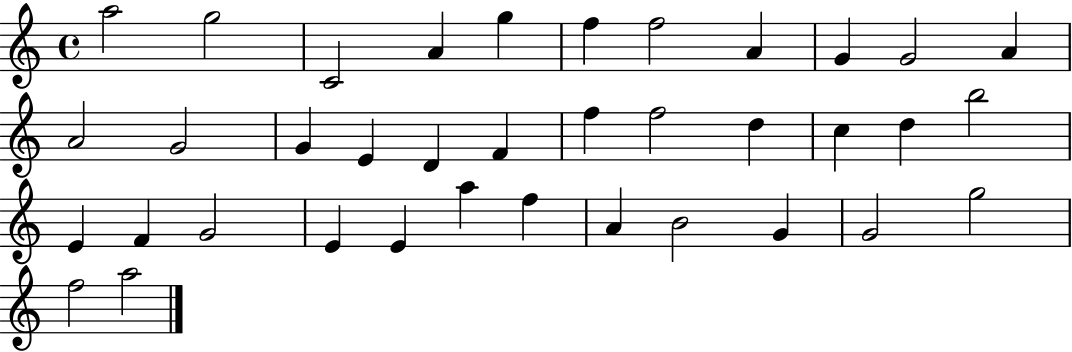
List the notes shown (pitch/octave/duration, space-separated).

A5/h G5/h C4/h A4/q G5/q F5/q F5/h A4/q G4/q G4/h A4/q A4/h G4/h G4/q E4/q D4/q F4/q F5/q F5/h D5/q C5/q D5/q B5/h E4/q F4/q G4/h E4/q E4/q A5/q F5/q A4/q B4/h G4/q G4/h G5/h F5/h A5/h